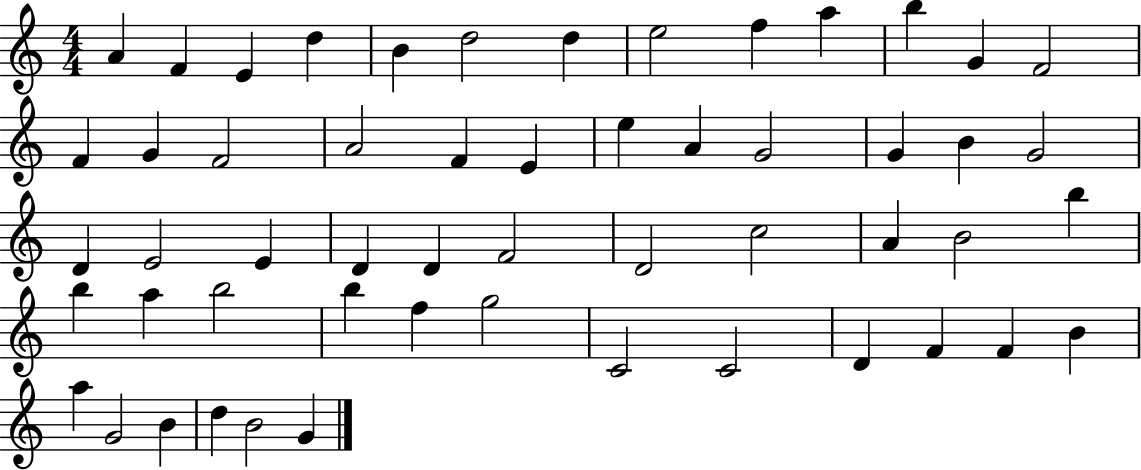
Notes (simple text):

A4/q F4/q E4/q D5/q B4/q D5/h D5/q E5/h F5/q A5/q B5/q G4/q F4/h F4/q G4/q F4/h A4/h F4/q E4/q E5/q A4/q G4/h G4/q B4/q G4/h D4/q E4/h E4/q D4/q D4/q F4/h D4/h C5/h A4/q B4/h B5/q B5/q A5/q B5/h B5/q F5/q G5/h C4/h C4/h D4/q F4/q F4/q B4/q A5/q G4/h B4/q D5/q B4/h G4/q